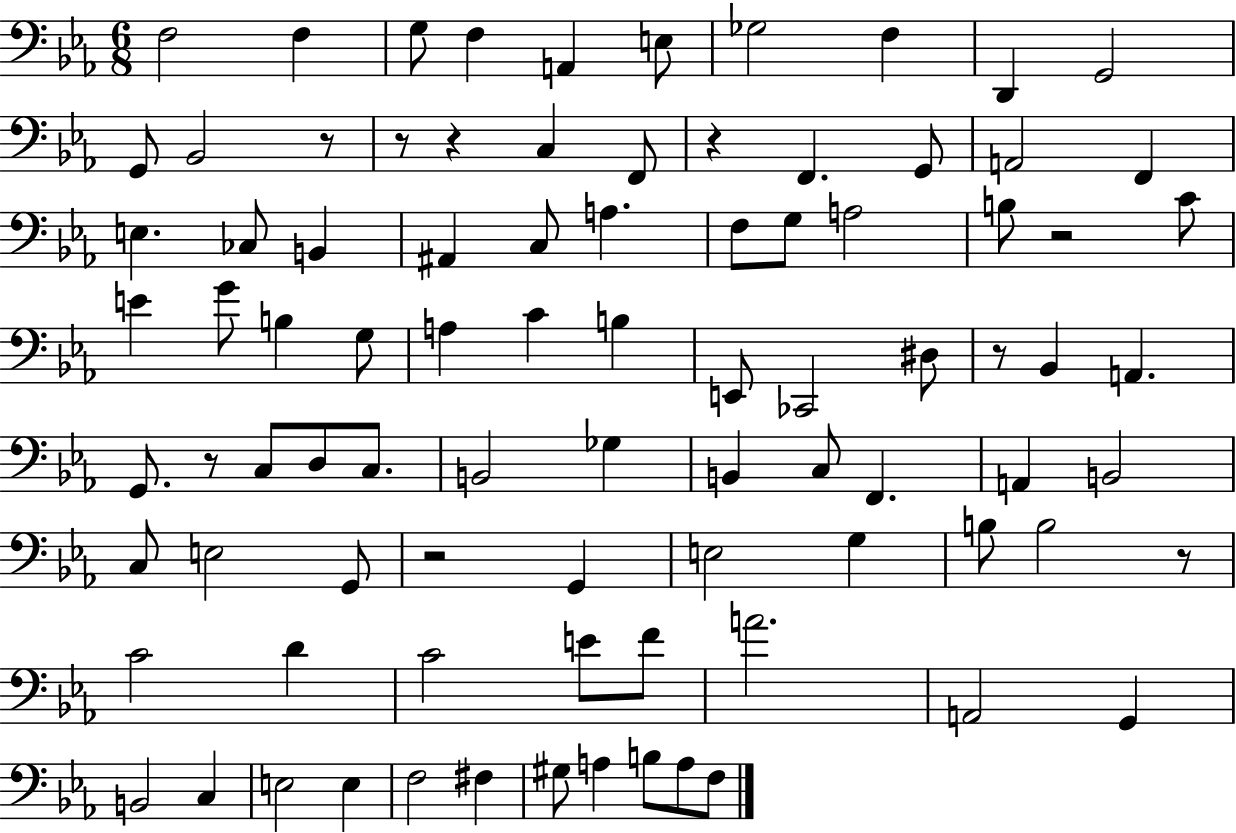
{
  \clef bass
  \numericTimeSignature
  \time 6/8
  \key ees \major
  f2 f4 | g8 f4 a,4 e8 | ges2 f4 | d,4 g,2 | \break g,8 bes,2 r8 | r8 r4 c4 f,8 | r4 f,4. g,8 | a,2 f,4 | \break e4. ces8 b,4 | ais,4 c8 a4. | f8 g8 a2 | b8 r2 c'8 | \break e'4 g'8 b4 g8 | a4 c'4 b4 | e,8 ces,2 dis8 | r8 bes,4 a,4. | \break g,8. r8 c8 d8 c8. | b,2 ges4 | b,4 c8 f,4. | a,4 b,2 | \break c8 e2 g,8 | r2 g,4 | e2 g4 | b8 b2 r8 | \break c'2 d'4 | c'2 e'8 f'8 | a'2. | a,2 g,4 | \break b,2 c4 | e2 e4 | f2 fis4 | gis8 a4 b8 a8 f8 | \break \bar "|."
}